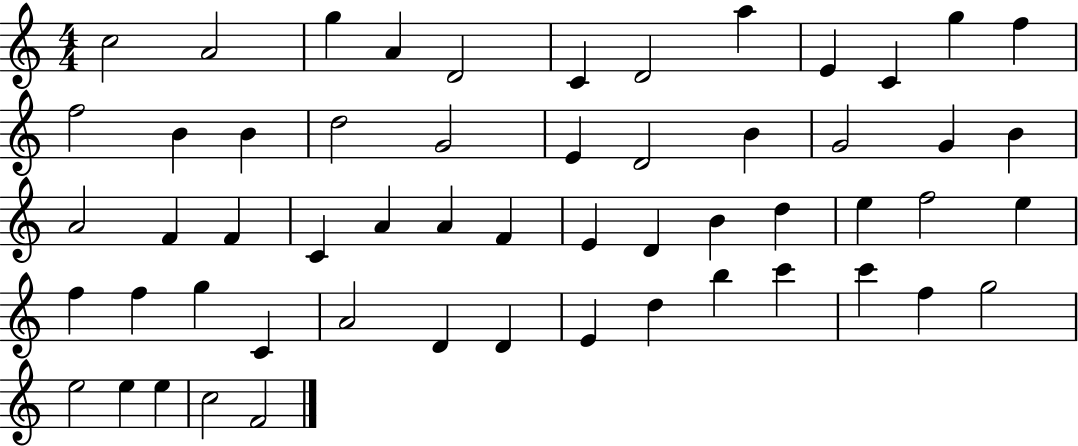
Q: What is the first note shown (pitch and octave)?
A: C5